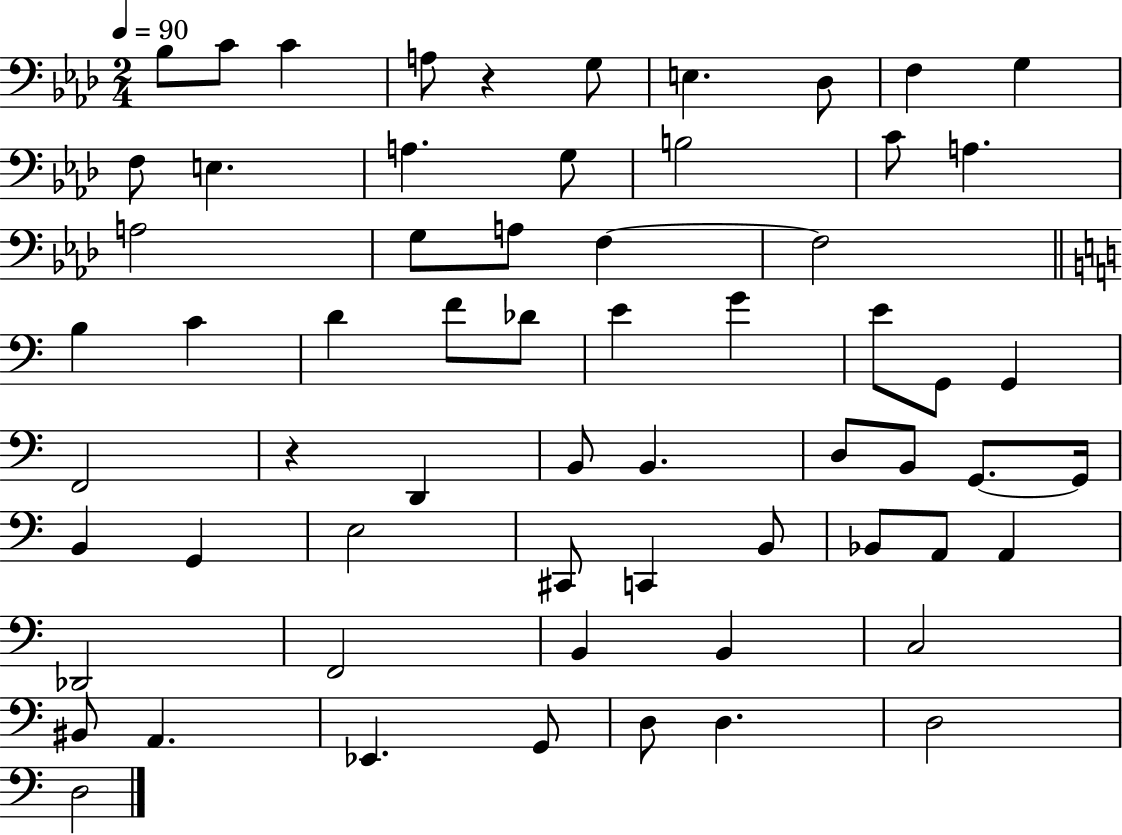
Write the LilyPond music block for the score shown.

{
  \clef bass
  \numericTimeSignature
  \time 2/4
  \key aes \major
  \tempo 4 = 90
  bes8 c'8 c'4 | a8 r4 g8 | e4. des8 | f4 g4 | \break f8 e4. | a4. g8 | b2 | c'8 a4. | \break a2 | g8 a8 f4~ | f2 | \bar "||" \break \key c \major b4 c'4 | d'4 f'8 des'8 | e'4 g'4 | e'8 g,8 g,4 | \break f,2 | r4 d,4 | b,8 b,4. | d8 b,8 g,8.~ g,16 | \break b,4 g,4 | e2 | cis,8 c,4 b,8 | bes,8 a,8 a,4 | \break des,2 | f,2 | b,4 b,4 | c2 | \break bis,8 a,4. | ees,4. g,8 | d8 d4. | d2 | \break d2 | \bar "|."
}